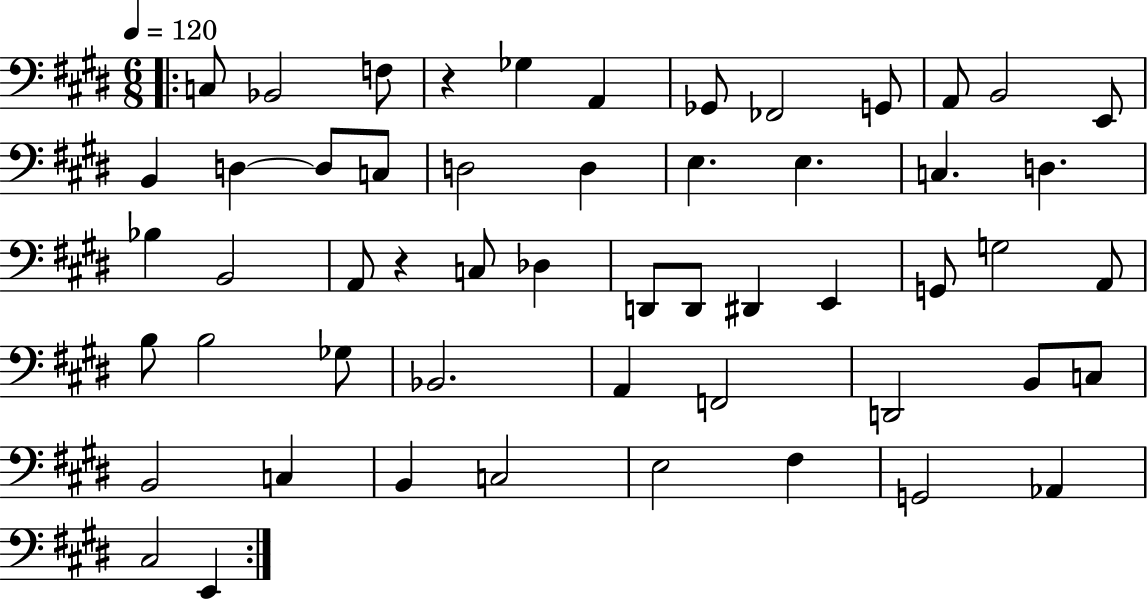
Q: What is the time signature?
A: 6/8